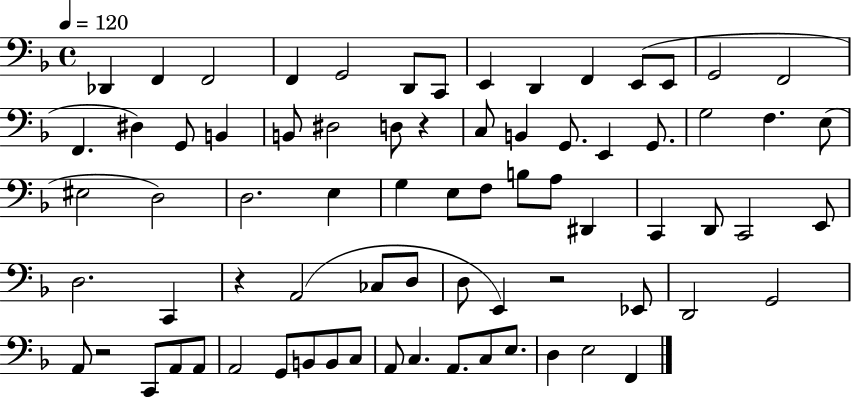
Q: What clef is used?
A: bass